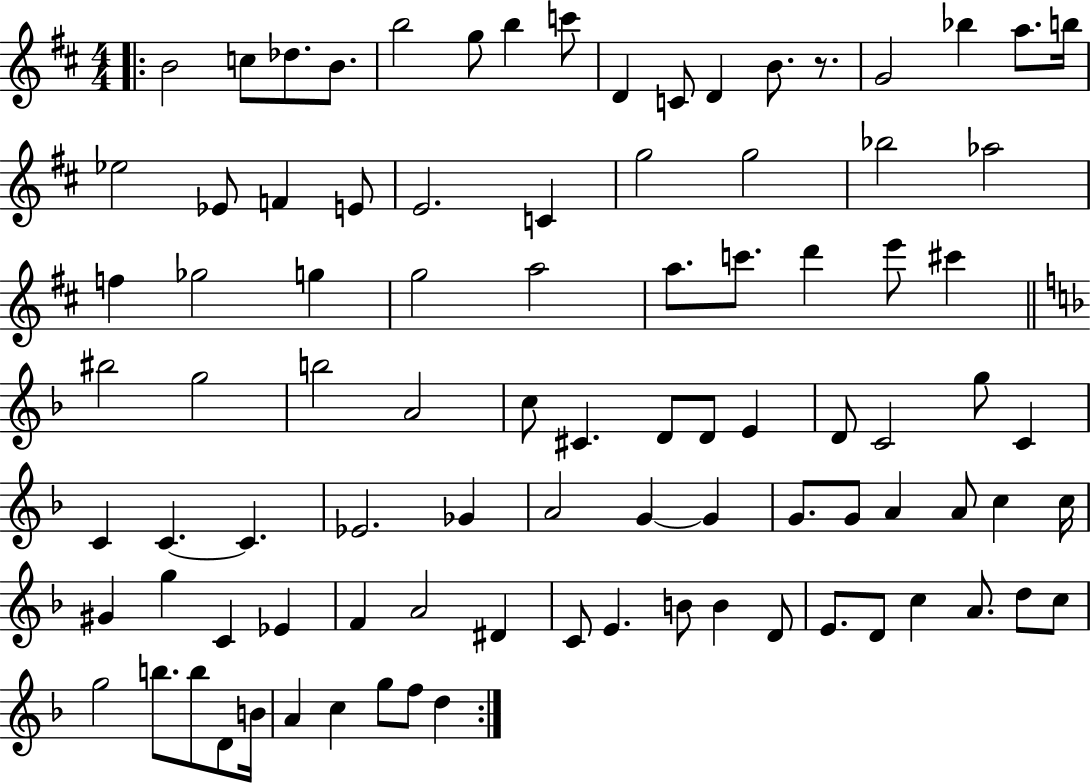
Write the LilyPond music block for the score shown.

{
  \clef treble
  \numericTimeSignature
  \time 4/4
  \key d \major
  \repeat volta 2 { \bar ".|:" b'2 c''8 des''8. b'8. | b''2 g''8 b''4 c'''8 | d'4 c'8 d'4 b'8. r8. | g'2 bes''4 a''8. b''16 | \break ees''2 ees'8 f'4 e'8 | e'2. c'4 | g''2 g''2 | bes''2 aes''2 | \break f''4 ges''2 g''4 | g''2 a''2 | a''8. c'''8. d'''4 e'''8 cis'''4 | \bar "||" \break \key f \major bis''2 g''2 | b''2 a'2 | c''8 cis'4. d'8 d'8 e'4 | d'8 c'2 g''8 c'4 | \break c'4 c'4.~ c'4. | ees'2. ges'4 | a'2 g'4~ g'4 | g'8. g'8 a'4 a'8 c''4 c''16 | \break gis'4 g''4 c'4 ees'4 | f'4 a'2 dis'4 | c'8 e'4. b'8 b'4 d'8 | e'8. d'8 c''4 a'8. d''8 c''8 | \break g''2 b''8. b''8 d'8 b'16 | a'4 c''4 g''8 f''8 d''4 | }
}